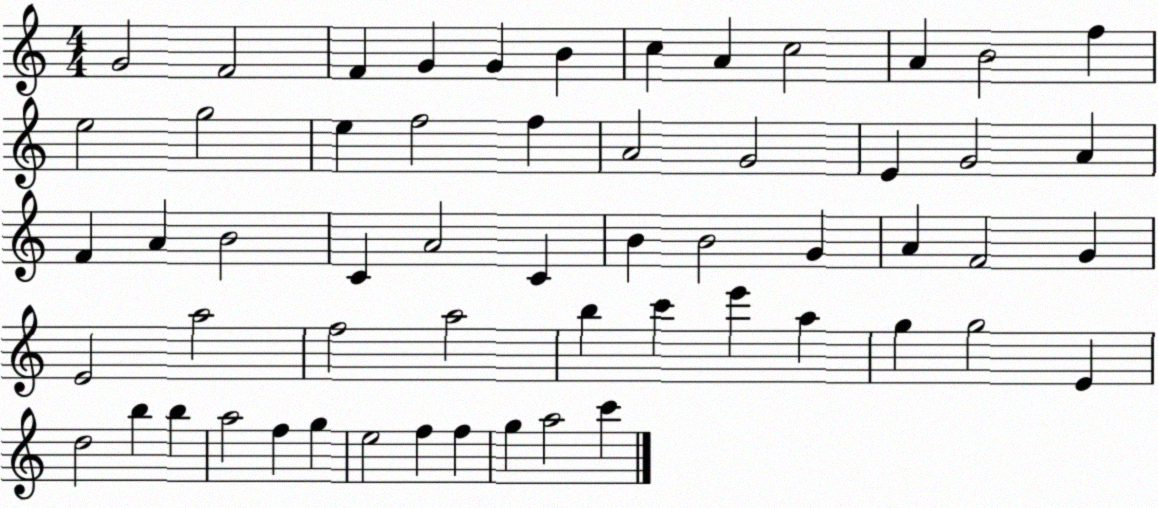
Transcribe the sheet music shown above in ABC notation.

X:1
T:
M:4/4
L:1/8
K:C
G4 F4 | F2 G2 G2 B2 | c2 A2 c4 | A2 B4 f2 |
e4 g4 | e2 f4 f2 | A4 G4 | E2 G4 A2 |
F2 A2 B4 | C2 A4 C2 | B2 B4 G2 | A2 F4 G2 |
E4 a4 | f4 a4 | b2 c'2 e'2 a2 | g2 g4 E2 |
d4 b2 b2 | a4 f2 g2 | e4 f2 f2 | g2 a4 c'2 |]